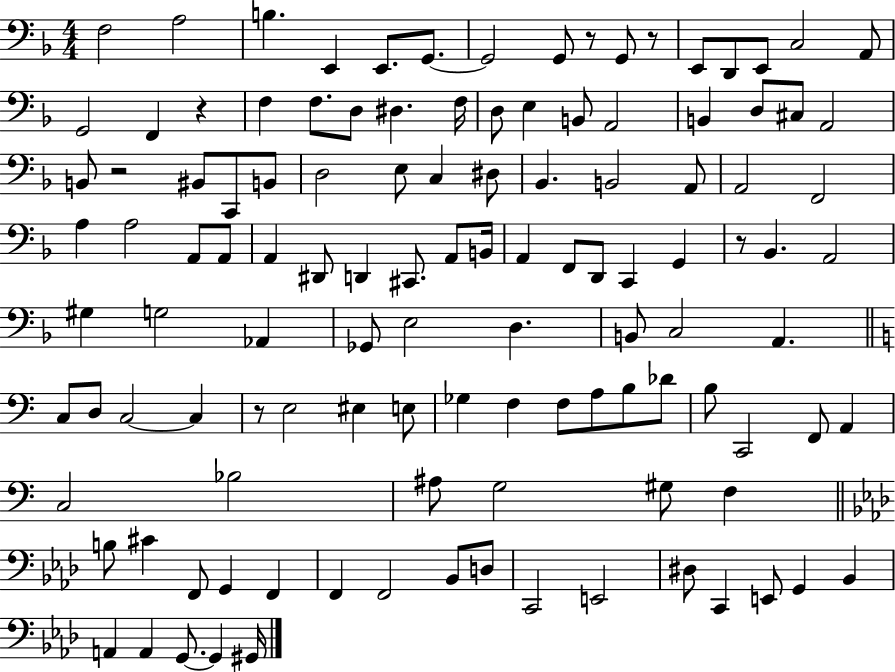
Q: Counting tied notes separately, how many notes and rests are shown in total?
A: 118